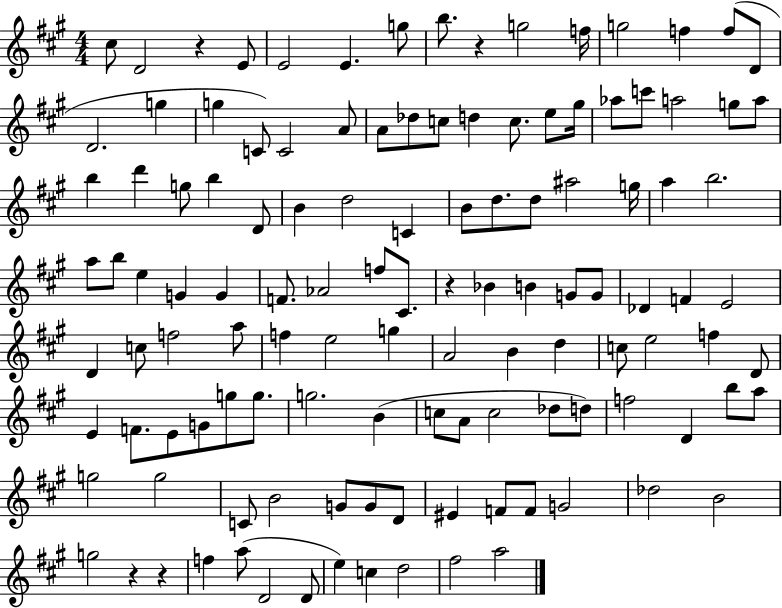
{
  \clef treble
  \numericTimeSignature
  \time 4/4
  \key a \major
  cis''8 d'2 r4 e'8 | e'2 e'4. g''8 | b''8. r4 g''2 f''16 | g''2 f''4 f''8( d'8 | \break d'2. g''4 | g''4 c'8) c'2 a'8 | a'8 des''8 c''8 d''4 c''8. e''8 gis''16 | aes''8 c'''8 a''2 g''8 a''8 | \break b''4 d'''4 g''8 b''4 d'8 | b'4 d''2 c'4 | b'8 d''8. d''8 ais''2 g''16 | a''4 b''2. | \break a''8 b''8 e''4 g'4 g'4 | f'8. aes'2 f''8 cis'8. | r4 bes'4 b'4 g'8 g'8 | des'4 f'4 e'2 | \break d'4 c''8 f''2 a''8 | f''4 e''2 g''4 | a'2 b'4 d''4 | c''8 e''2 f''4 d'8 | \break e'4 f'8. e'8 g'8 g''8 g''8. | g''2. b'4( | c''8 a'8 c''2 des''8 d''8) | f''2 d'4 b''8 a''8 | \break g''2 g''2 | c'8 b'2 g'8 g'8 d'8 | eis'4 f'8 f'8 g'2 | des''2 b'2 | \break g''2 r4 r4 | f''4 a''8( d'2 d'8 | e''4) c''4 d''2 | fis''2 a''2 | \break \bar "|."
}